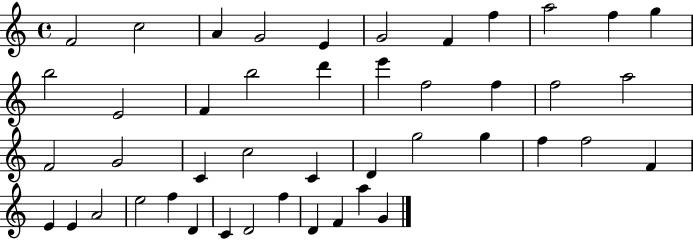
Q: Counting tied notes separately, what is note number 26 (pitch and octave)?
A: C4